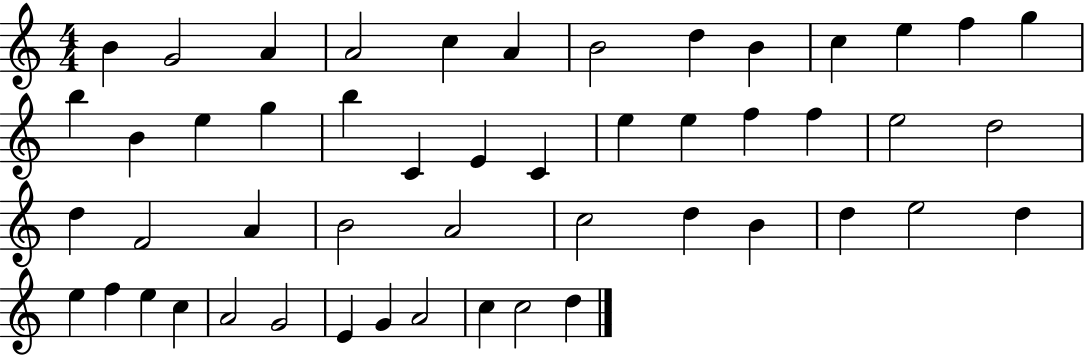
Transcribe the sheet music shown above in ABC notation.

X:1
T:
M:4/4
L:1/8
K:C
B2 G4 A2 | A4 c2 A2 | B4 d2 B2 | c2 e2 f2 g2 |
b2 B2 e2 g2 | b2 C2 E2 C2 | e2 e2 f2 f2 | e4 d4 |
d2 F4 A2 | B4 A4 | c4 d2 B2 | d2 e4 d2 |
e2 f2 e2 c2 | A4 G4 | E2 G2 A4 | c2 c4 d2 |]